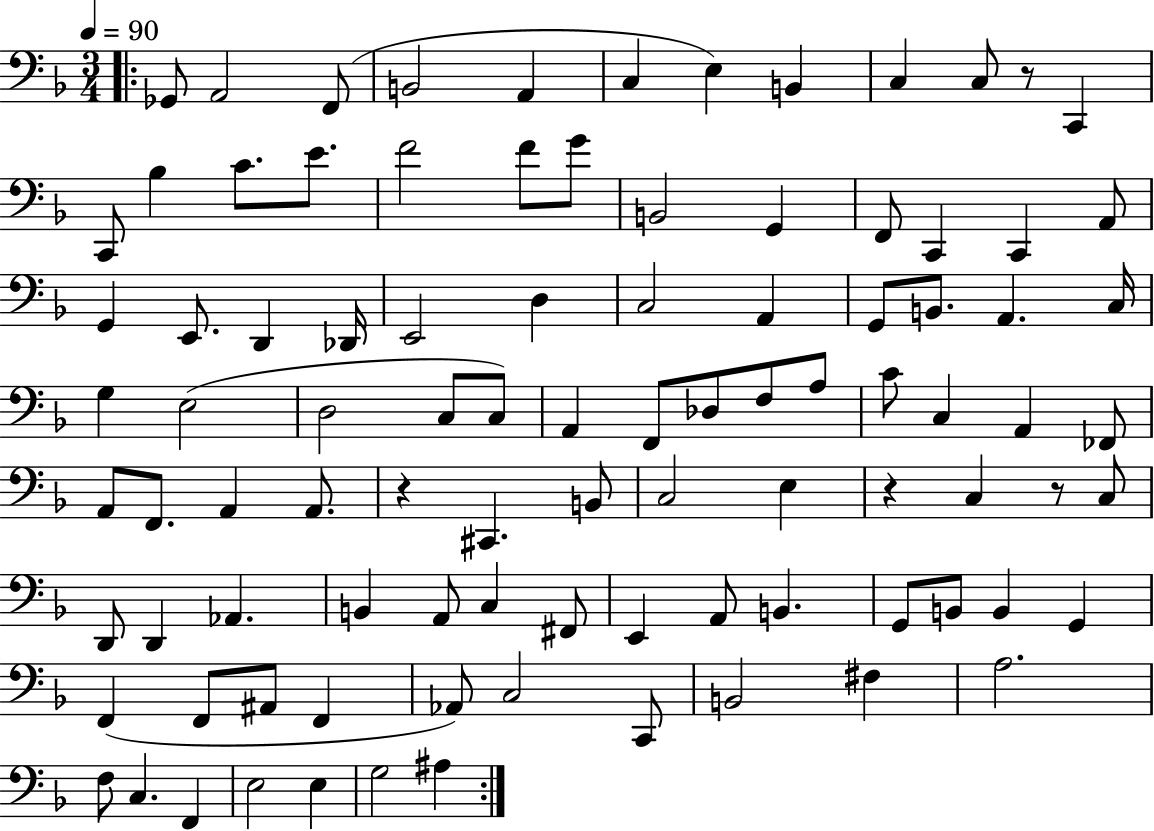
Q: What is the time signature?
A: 3/4